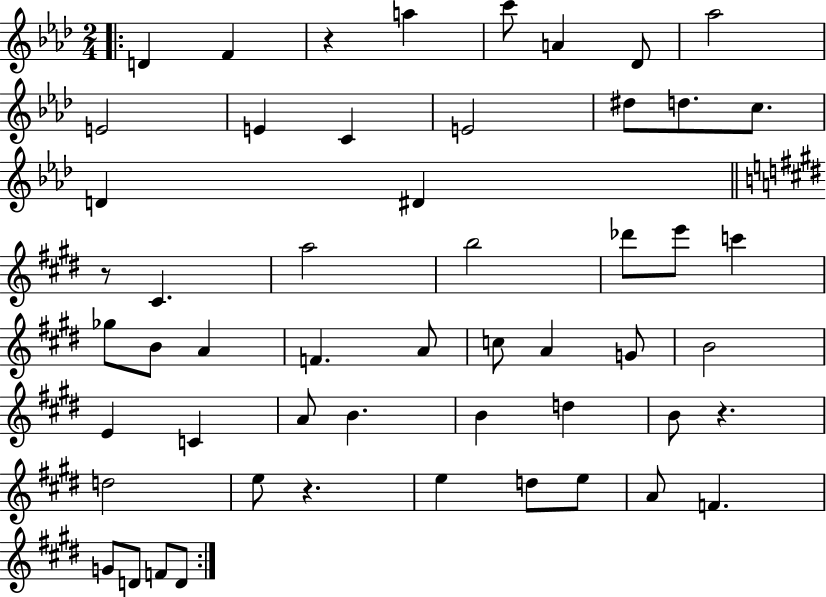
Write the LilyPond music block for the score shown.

{
  \clef treble
  \numericTimeSignature
  \time 2/4
  \key aes \major
  \repeat volta 2 { \bar ".|:" d'4 f'4 | r4 a''4 | c'''8 a'4 des'8 | aes''2 | \break e'2 | e'4 c'4 | e'2 | dis''8 d''8. c''8. | \break d'4 dis'4 | \bar "||" \break \key e \major r8 cis'4. | a''2 | b''2 | des'''8 e'''8 c'''4 | \break ges''8 b'8 a'4 | f'4. a'8 | c''8 a'4 g'8 | b'2 | \break e'4 c'4 | a'8 b'4. | b'4 d''4 | b'8 r4. | \break d''2 | e''8 r4. | e''4 d''8 e''8 | a'8 f'4. | \break g'8 d'8 f'8 d'8 | }
}